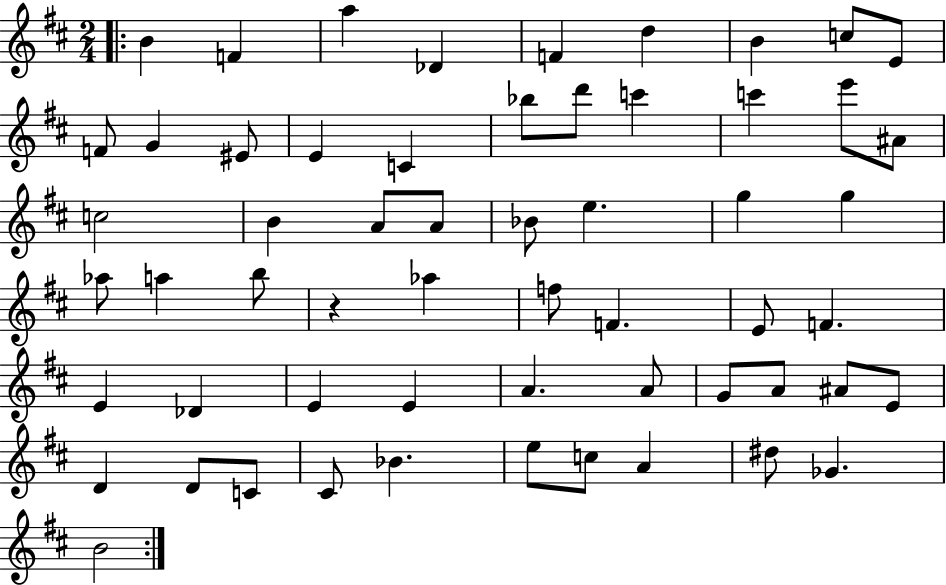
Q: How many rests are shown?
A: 1